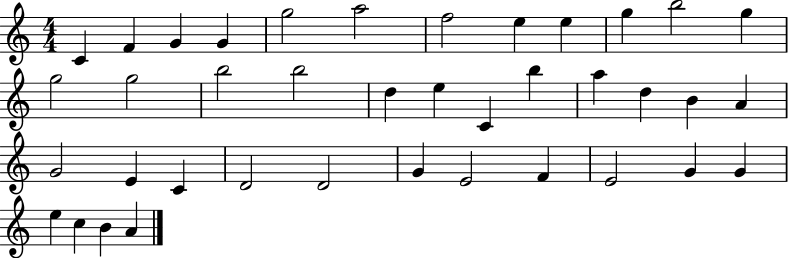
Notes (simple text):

C4/q F4/q G4/q G4/q G5/h A5/h F5/h E5/q E5/q G5/q B5/h G5/q G5/h G5/h B5/h B5/h D5/q E5/q C4/q B5/q A5/q D5/q B4/q A4/q G4/h E4/q C4/q D4/h D4/h G4/q E4/h F4/q E4/h G4/q G4/q E5/q C5/q B4/q A4/q